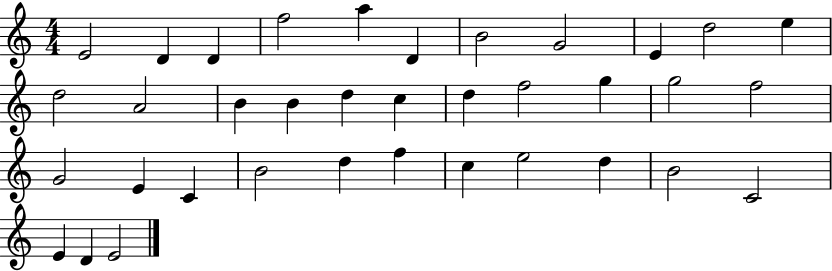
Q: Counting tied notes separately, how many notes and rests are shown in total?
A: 36